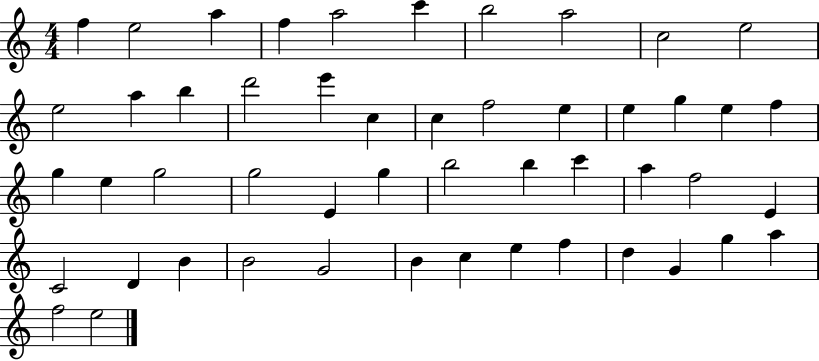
F5/q E5/h A5/q F5/q A5/h C6/q B5/h A5/h C5/h E5/h E5/h A5/q B5/q D6/h E6/q C5/q C5/q F5/h E5/q E5/q G5/q E5/q F5/q G5/q E5/q G5/h G5/h E4/q G5/q B5/h B5/q C6/q A5/q F5/h E4/q C4/h D4/q B4/q B4/h G4/h B4/q C5/q E5/q F5/q D5/q G4/q G5/q A5/q F5/h E5/h